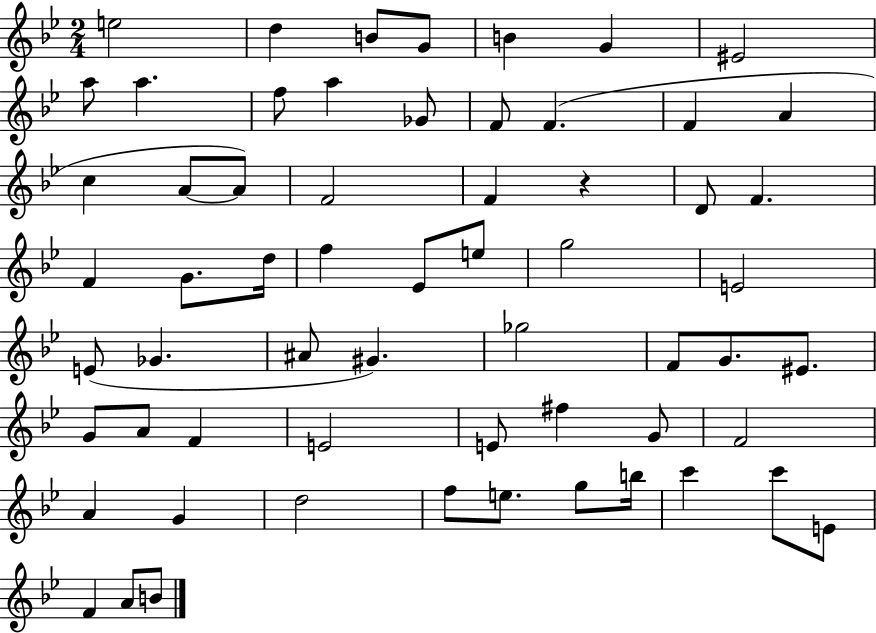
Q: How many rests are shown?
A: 1